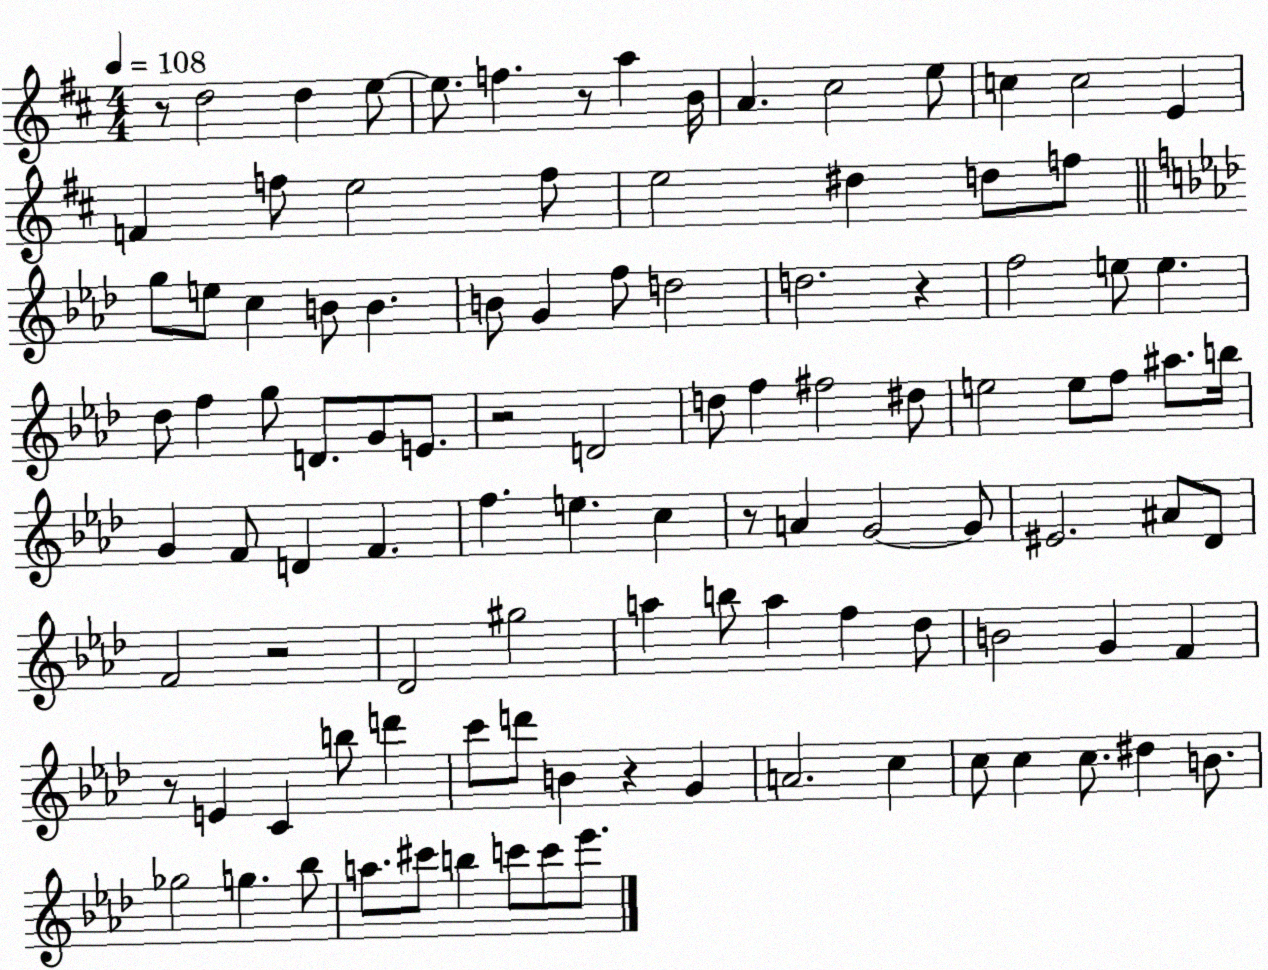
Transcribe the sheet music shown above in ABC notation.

X:1
T:
M:4/4
L:1/8
Q:1/4=108
K:D
z d4 d2 e- | e3/2 =f3 z a2 B/2 | A3 c4 e | =c2 =c4 E2 |
=F2 =f e4 =f | e4 ^d2 =d =f ||
K:Ab
g =e c2 =B =B3 | =B G2 f =d4 | =d6 z2 | f4 =e =e3 |
d f2 g =D3/2 G =E3/2 | z4 =D4 | =d f2 ^f4 ^d | =e4 =e f ^a3/2 =b/2 |
G2 F =D2 F3 | f3 =e3 c2 | z =A2 G4- G | ^E6 ^A D |
F4 z4 | D4 ^g4 | =a2 =b =a2 f2 d | =B4 G2 F2 |
z =E2 C2 =b =d'2 | c' =d' =B2 z2 G2 | =A6 c2 | c c2 c3/2 ^d2 =B3/2 |
_g4 =g3 b | =a3/2 ^c' =b2 =c' =c' e'3/2 |]